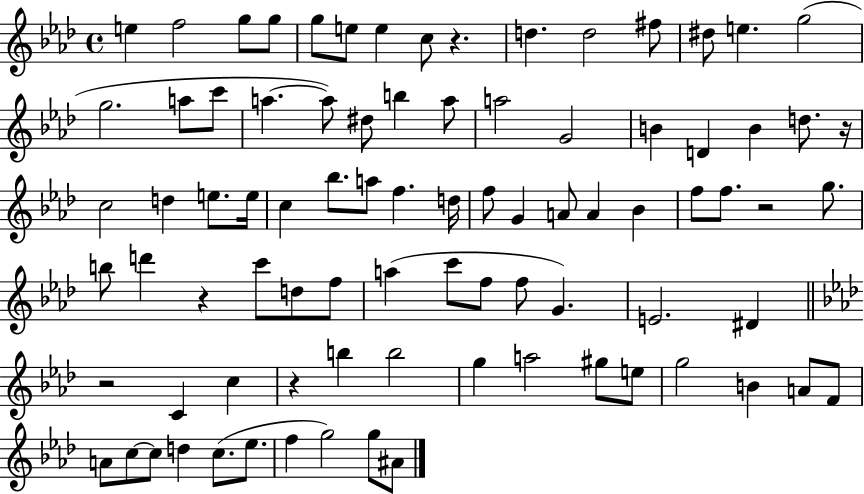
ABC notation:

X:1
T:
M:C
L:1/8
K:Ab
=e2 f4 g g | g =e =e2 c z3 | =d3 =d4 ^f | ^d =e3 (g4 |
g6 =a c' | =a3- =a) ^d =b2 =a | =a4 G4 | =B2 =D2 =B2 =d3/2 z/2 |
c4 =d2 =e3/2 =e/2 | c2 b3/2 =a f3 =d/2 | f G2 =A =A2 B2 | f f3/2 z4 g3/2 |
=b =d'2 z2 c' =d f | (=a2 c' f f G3) | =E6 ^D2 ||
K:Ab
z4 C2 c2 | z2 =b2 =b4 | g2 =a4 ^g =e | g4 =B2 =A F |
=A c- c =d2 (c3/2 e3/2 | f2 g4) g ^A |]